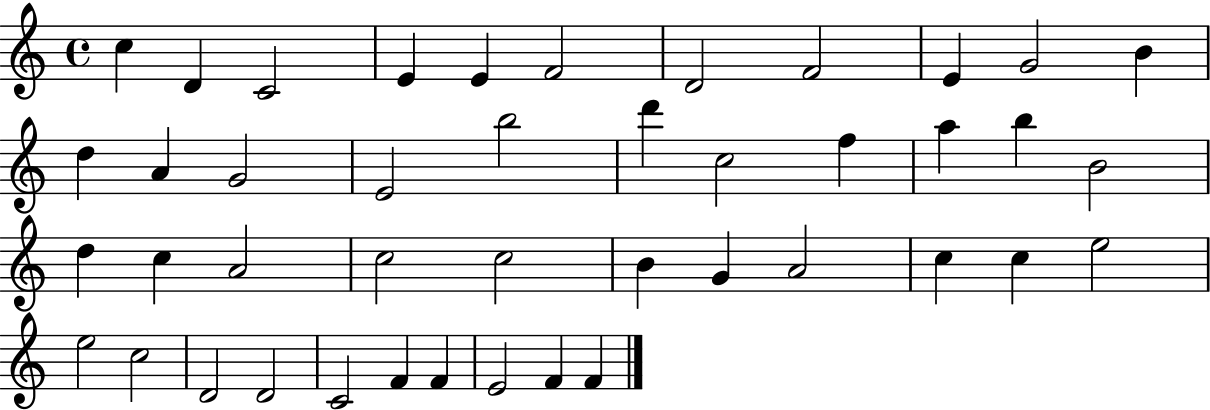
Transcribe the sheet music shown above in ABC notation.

X:1
T:
M:C
L:1/8
K:C
c2 D2 C4 | E2 E2 F4 | D4 F4 | E2 G4 B2 |
d2 A2 G4 | E4 b4 | d'2 c4 f2 | a2 b2 B4 |
d2 c2 A4 | c4 c4 | B2 G2 A4 | c2 c2 e4 |
e4 c4 | D4 D4 | C4 F2 F2 | E4 F2 F2 |]